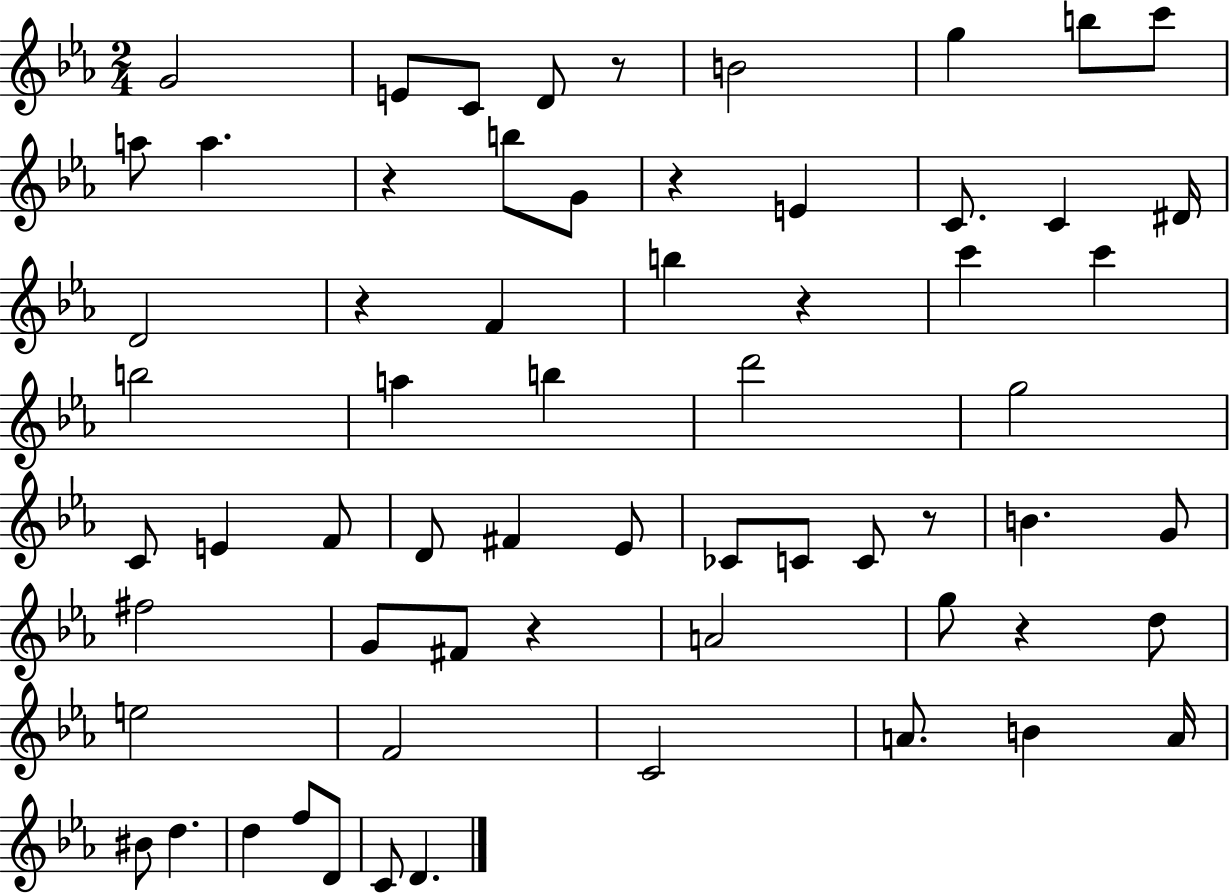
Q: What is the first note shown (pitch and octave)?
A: G4